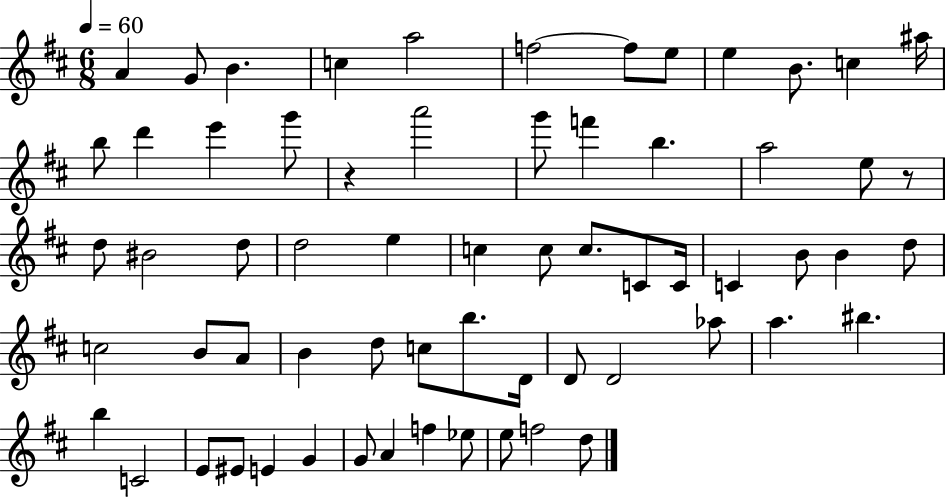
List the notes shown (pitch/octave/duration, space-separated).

A4/q G4/e B4/q. C5/q A5/h F5/h F5/e E5/e E5/q B4/e. C5/q A#5/s B5/e D6/q E6/q G6/e R/q A6/h G6/e F6/q B5/q. A5/h E5/e R/e D5/e B#4/h D5/e D5/h E5/q C5/q C5/e C5/e. C4/e C4/s C4/q B4/e B4/q D5/e C5/h B4/e A4/e B4/q D5/e C5/e B5/e. D4/s D4/e D4/h Ab5/e A5/q. B#5/q. B5/q C4/h E4/e E#4/e E4/q G4/q G4/e A4/q F5/q Eb5/e E5/e F5/h D5/e